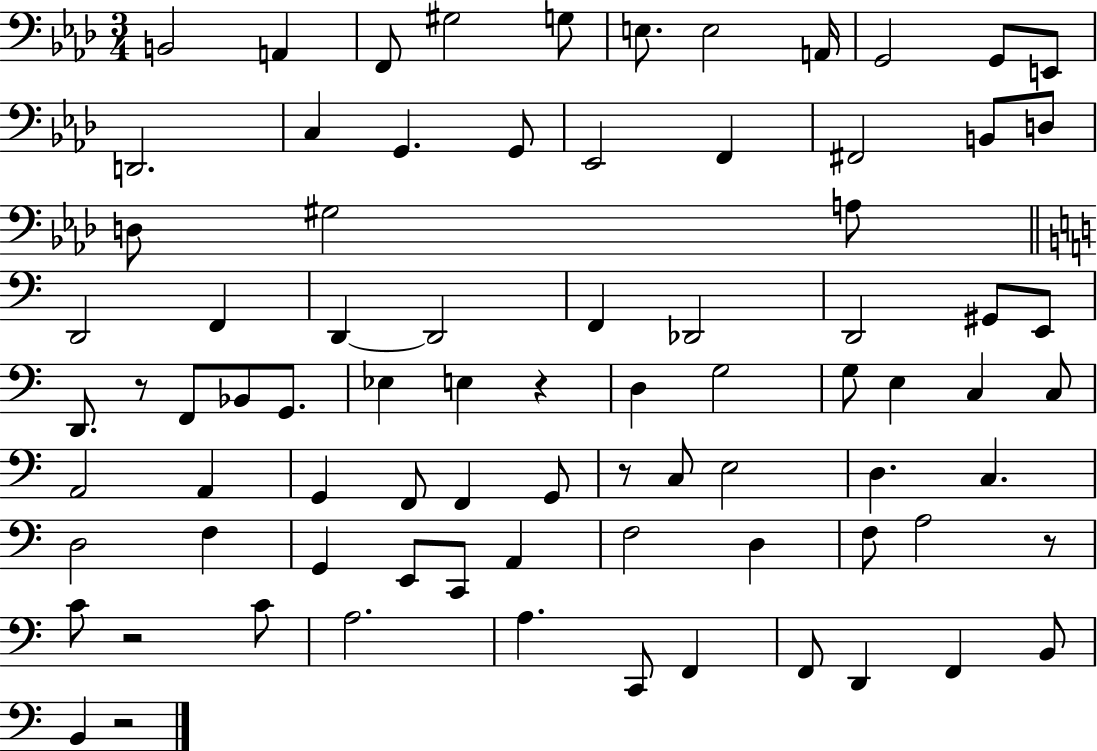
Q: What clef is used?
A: bass